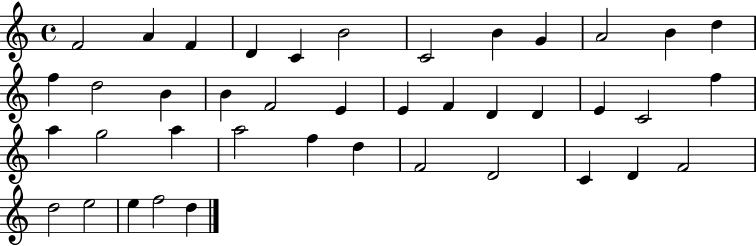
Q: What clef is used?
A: treble